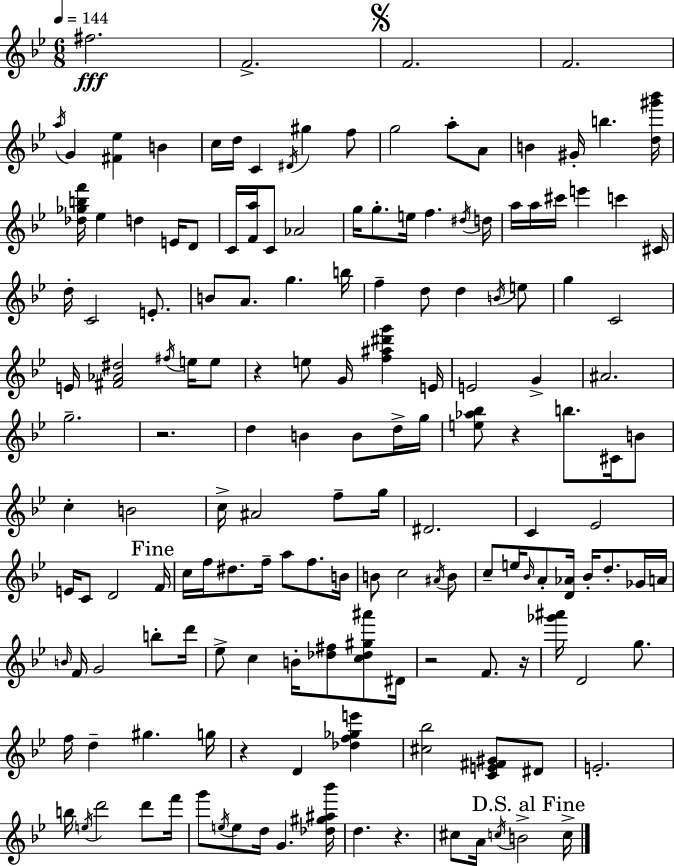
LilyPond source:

{
  \clef treble
  \numericTimeSignature
  \time 6/8
  \key bes \major
  \tempo 4 = 144
  fis''2.\fff | f'2.-> | \mark \markup { \musicglyph "scripts.segno" } f'2. | f'2. | \break \acciaccatura { a''16 } g'4 <fis' ees''>4 b'4 | c''16 d''16 c'4 \acciaccatura { dis'16 } gis''4 f''8 | g''2 a''8-. a'8 | b'4 gis'16-. b''4. <d'' gis''' bes'''>16 | \break <des'' ges'' b'' f'''>16 ees''4 d''4 e'16 d'8 | c'16 <f' a''>16 c'8 aes'2 | g''16 g''8.-. e''16 f''4. \acciaccatura { dis''16 } d''16 | a''16 a''16 cis'''16 e'''4 c'''4 cis'16 | \break d''16-. c'2 e'8.-. | b'8 a'8. g''4. b''16 | f''4-- d''8 d''4 \acciaccatura { b'16 } e''8 | g''4 c'2 | \break e'16 <fis' aes' dis''>2 \acciaccatura { fis''16 } e''16 e''8 | r4 e''8 g'16 <f'' ais'' dis''' g'''>4 e'16 | e'2 g'4-> | ais'2. | \break g''2.-- | r2. | d''4 b'4 b'8 d''16-> g''16 | <e'' aes'' bes''>8 r4 b''8. cis'16 b'8 | \break c''4-. b'2 | c''16-> ais'2 f''8-- g''16 | dis'2. | c'4 ees'2 | \break e'16 c'8 d'2 f'16 | \once \override Score.RehearsalMark.break-visibility = #begin-of-line-invisible \once \override Score.RehearsalMark.self-alignment-X = #RIGHT \mark "Fine" c''16 f''16 dis''8. f''16-- a''8 f''8. b'16 | b'8 c''2 \acciaccatura { ais'16 } b'8 | c''8-- e''16 \grace { bes'16 } a'8-. <d' aes'>16 bes'16-. d''8.-. ges'16 a'16 | \break \grace { b'16 } f'16 g'2 b''8-. d'''16 | ees''8-> c''4 b'16-. <des'' fis''>8 <c'' des'' gis'' ais'''>8 dis'16 | r2 f'8. r16 | <ges''' ais'''>16 d'2 g''8. | \break f''16 d''4-- gis''4. g''16 | r4 d'4 <des'' f'' ges'' e'''>4 | <cis'' bes''>2 <c' e' fis' gis'>8 dis'8 | e'2.-. | \break b''16 \acciaccatura { e''16 } d'''2 d'''8 f'''16 | g'''8 \acciaccatura { e''16 } e''8 d''16 g'4. <des'' gis'' ais'' bes'''>16 | d''4. r4. | cis''8 a'16 \acciaccatura { c''16 } b'2-> c''16-> | \break \once \override Score.RehearsalMark.break-visibility = #begin-of-line-invisible \once \override Score.RehearsalMark.self-alignment-X = #RIGHT \mark "D.S. al Fine" \bar "|."
}